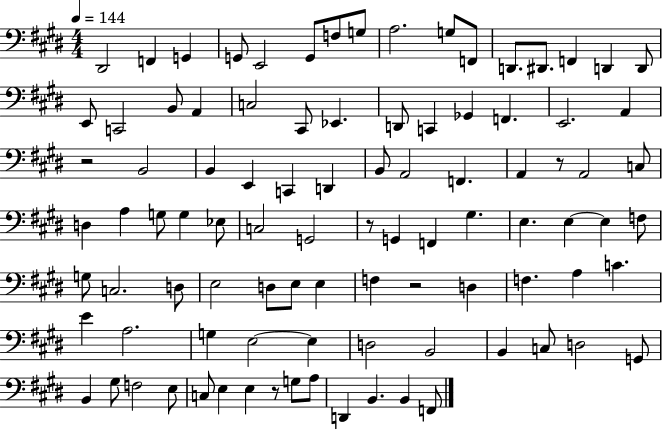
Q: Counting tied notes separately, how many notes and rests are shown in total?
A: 95